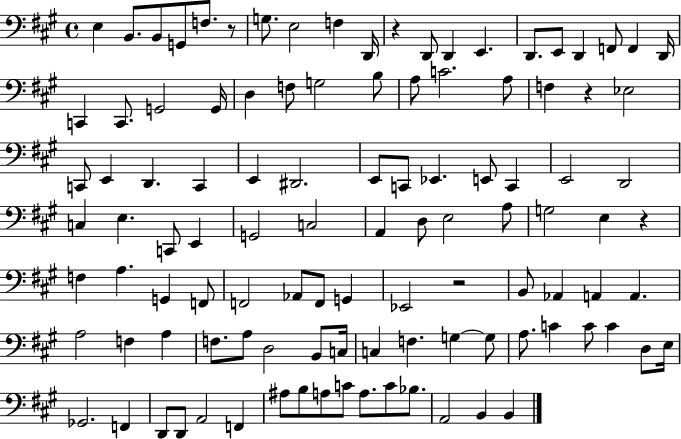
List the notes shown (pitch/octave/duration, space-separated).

E3/q B2/e. B2/e G2/e F3/e. R/e G3/e. E3/h F3/q D2/s R/q D2/e D2/q E2/q. D2/e. E2/e D2/q F2/e F2/q D2/s C2/q C2/e. G2/h G2/s D3/q F3/e G3/h B3/e A3/e C4/h. A3/e F3/q R/q Eb3/h C2/e E2/q D2/q. C2/q E2/q D#2/h. E2/e C2/e Eb2/q. E2/e C2/q E2/h D2/h C3/q E3/q. C2/e E2/q G2/h C3/h A2/q D3/e E3/h A3/e G3/h E3/q R/q F3/q A3/q. G2/q F2/e F2/h Ab2/e F2/e G2/q Eb2/h R/h B2/e Ab2/q A2/q A2/q. A3/h F3/q A3/q F3/e. A3/e D3/h B2/e C3/s C3/q F3/q. G3/q G3/e A3/e. C4/q C4/e C4/q D3/e E3/s Gb2/h. F2/q D2/e D2/e A2/h F2/q A#3/e B3/e A3/e C4/e A3/e. C4/e Bb3/e. A2/h B2/q B2/q